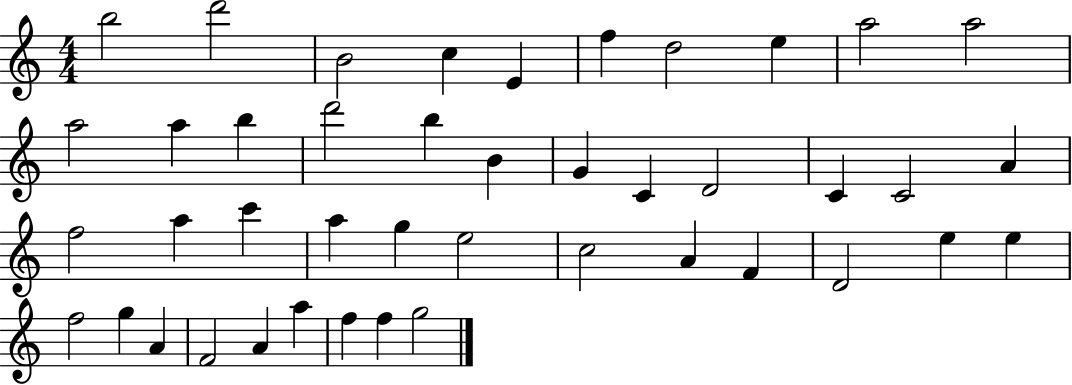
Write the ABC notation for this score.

X:1
T:
M:4/4
L:1/8
K:C
b4 d'4 | B4 c2 E2 | f2 d4 e2 | a4 a4 |
a4 a2 b2 | d'4 b2 B2 | G2 C2 D4 | C2 C4 A2 |
f4 a2 c'2 | a2 g2 e4 | c4 A2 F2 | D4 e2 e2 |
f4 g2 A2 | F4 A2 a2 | f2 f2 g4 |]